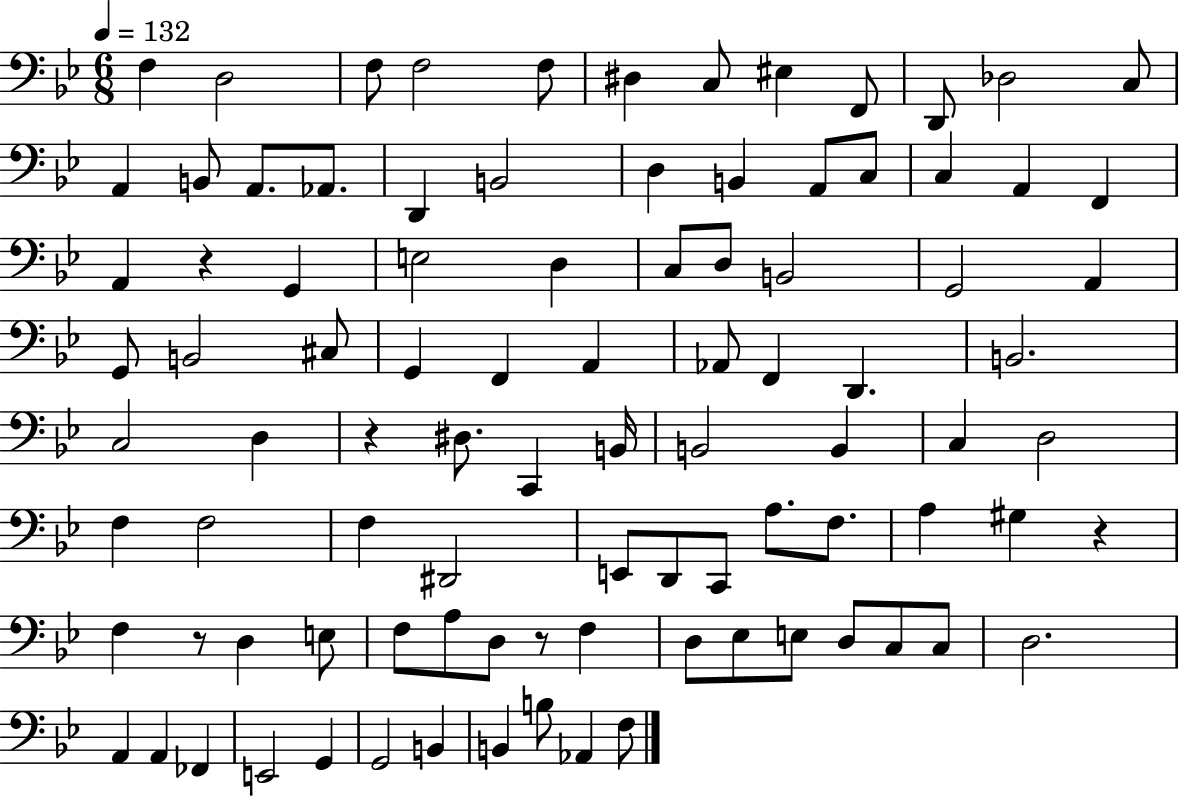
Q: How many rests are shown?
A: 5